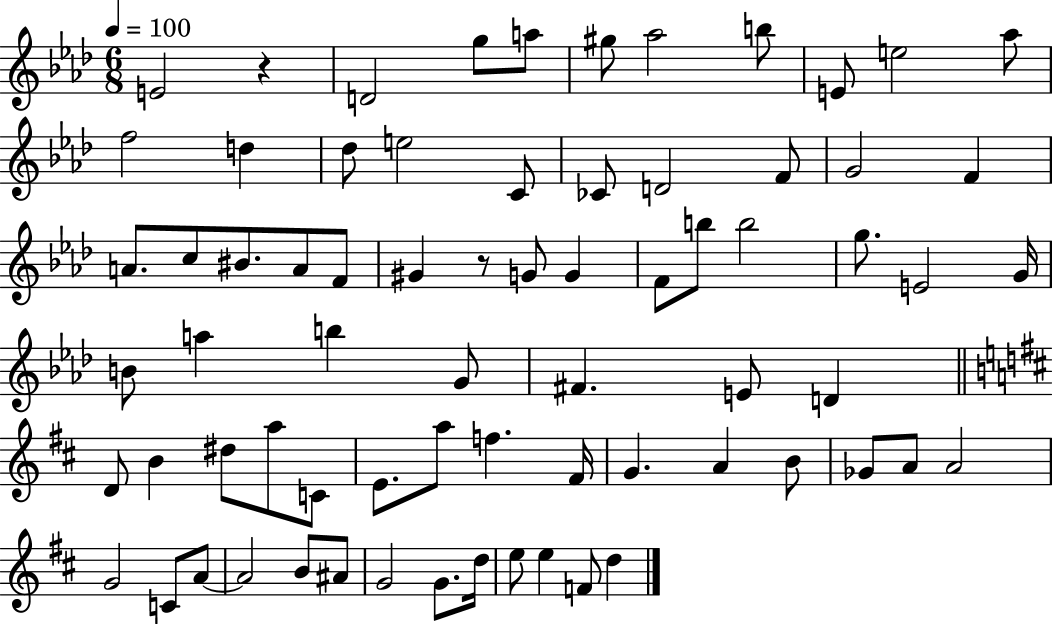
{
  \clef treble
  \numericTimeSignature
  \time 6/8
  \key aes \major
  \tempo 4 = 100
  e'2 r4 | d'2 g''8 a''8 | gis''8 aes''2 b''8 | e'8 e''2 aes''8 | \break f''2 d''4 | des''8 e''2 c'8 | ces'8 d'2 f'8 | g'2 f'4 | \break a'8. c''8 bis'8. a'8 f'8 | gis'4 r8 g'8 g'4 | f'8 b''8 b''2 | g''8. e'2 g'16 | \break b'8 a''4 b''4 g'8 | fis'4. e'8 d'4 | \bar "||" \break \key b \minor d'8 b'4 dis''8 a''8 c'8 | e'8. a''8 f''4. fis'16 | g'4. a'4 b'8 | ges'8 a'8 a'2 | \break g'2 c'8 a'8~ | a'2 b'8 ais'8 | g'2 g'8. d''16 | e''8 e''4 f'8 d''4 | \break \bar "|."
}